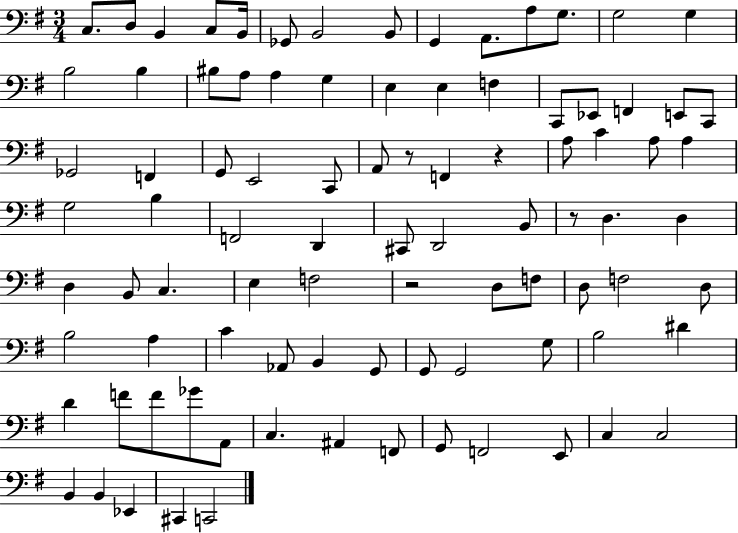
{
  \clef bass
  \numericTimeSignature
  \time 3/4
  \key g \major
  c8. d8 b,4 c8 b,16 | ges,8 b,2 b,8 | g,4 a,8. a8 g8. | g2 g4 | \break b2 b4 | bis8 a8 a4 g4 | e4 e4 f4 | c,8 ees,8 f,4 e,8 c,8 | \break ges,2 f,4 | g,8 e,2 c,8 | a,8 r8 f,4 r4 | a8 c'4 a8 a4 | \break g2 b4 | f,2 d,4 | cis,8 d,2 b,8 | r8 d4. d4 | \break d4 b,8 c4. | e4 f2 | r2 d8 f8 | d8 f2 d8 | \break b2 a4 | c'4 aes,8 b,4 g,8 | g,8 g,2 g8 | b2 dis'4 | \break d'4 f'8 f'8 ges'8 a,8 | c4. ais,4 f,8 | g,8 f,2 e,8 | c4 c2 | \break b,4 b,4 ees,4 | cis,4 c,2 | \bar "|."
}